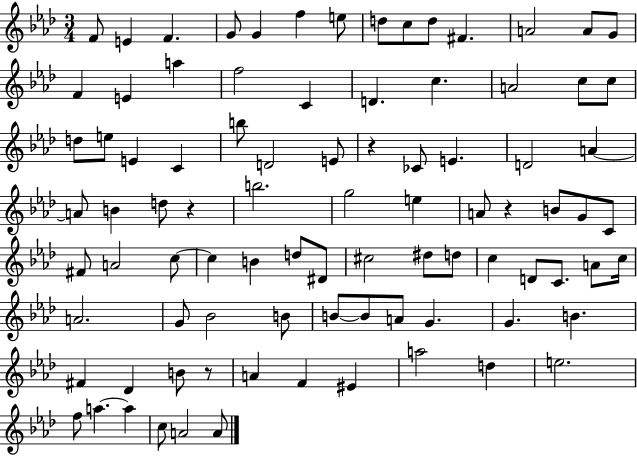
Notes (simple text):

F4/e E4/q F4/q. G4/e G4/q F5/q E5/e D5/e C5/e D5/e F#4/q. A4/h A4/e G4/e F4/q E4/q A5/q F5/h C4/q D4/q. C5/q. A4/h C5/e C5/e D5/e E5/e E4/q C4/q B5/e D4/h E4/e R/q Cb4/e E4/q. D4/h A4/q A4/e B4/q D5/e R/q B5/h. G5/h E5/q A4/e R/q B4/e G4/e C4/e F#4/e A4/h C5/e C5/q B4/q D5/e D#4/e C#5/h D#5/e D5/e C5/q D4/e C4/e. A4/e C5/s A4/h. G4/e Bb4/h B4/e B4/e B4/e A4/e G4/q. G4/q. B4/q. F#4/q Db4/q B4/e R/e A4/q F4/q E#4/q A5/h D5/q E5/h. F5/e A5/q. A5/q C5/e A4/h A4/e